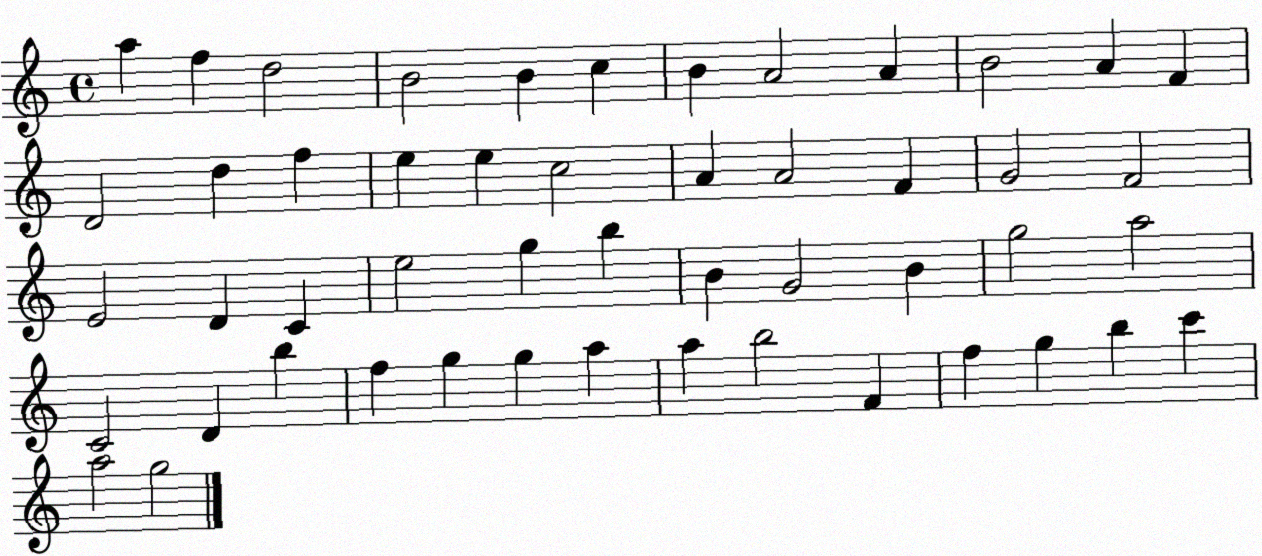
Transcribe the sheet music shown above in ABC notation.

X:1
T:
M:C
L:1/8
K:C
a2 f2 d4 | B4 B2 c2 | B2 A4 A2 | B4 A2 F2 |
D4 d2 f2 | e2 e2 c4 | A2 A4 F2 | G4 F4 |
E4 D2 C2 | e4 g2 b2 | B2 G4 B2 | g4 a4 |
C4 D2 b2 | f2 g2 g2 a2 | a2 b4 F2 | f2 g2 b2 c'2 |
a4 g4 |]